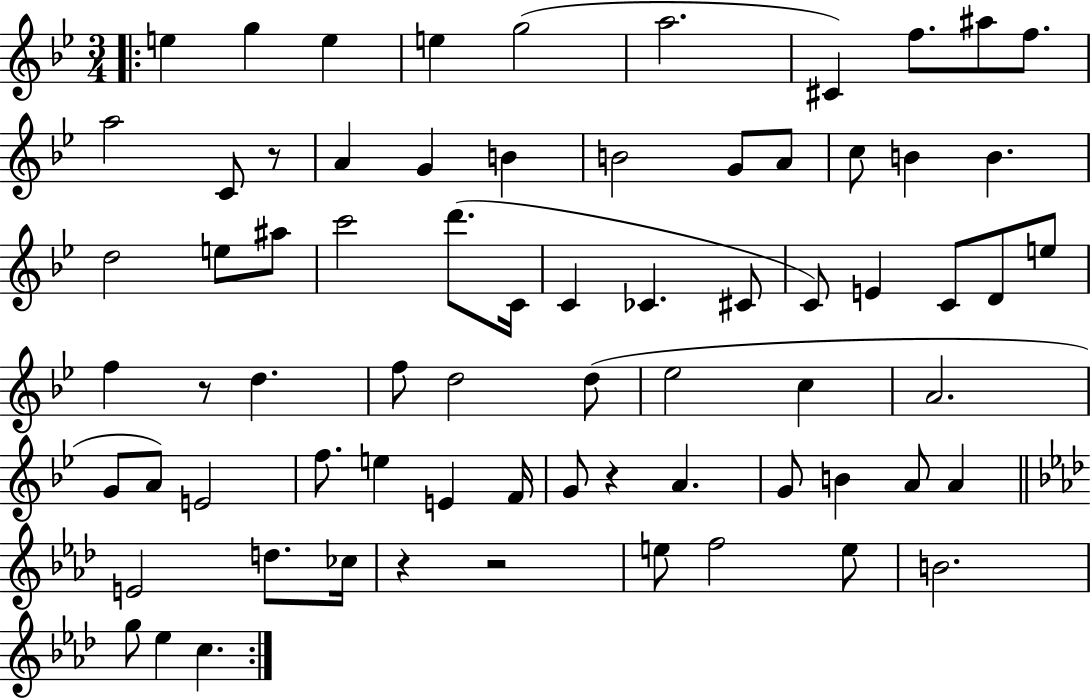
{
  \clef treble
  \numericTimeSignature
  \time 3/4
  \key bes \major
  \repeat volta 2 { \bar ".|:" e''4 g''4 e''4 | e''4 g''2( | a''2. | cis'4) f''8. ais''8 f''8. | \break a''2 c'8 r8 | a'4 g'4 b'4 | b'2 g'8 a'8 | c''8 b'4 b'4. | \break d''2 e''8 ais''8 | c'''2 d'''8.( c'16 | c'4 ces'4. cis'8 | c'8) e'4 c'8 d'8 e''8 | \break f''4 r8 d''4. | f''8 d''2 d''8( | ees''2 c''4 | a'2. | \break g'8 a'8) e'2 | f''8. e''4 e'4 f'16 | g'8 r4 a'4. | g'8 b'4 a'8 a'4 | \break \bar "||" \break \key aes \major e'2 d''8. ces''16 | r4 r2 | e''8 f''2 e''8 | b'2. | \break g''8 ees''4 c''4. | }
}